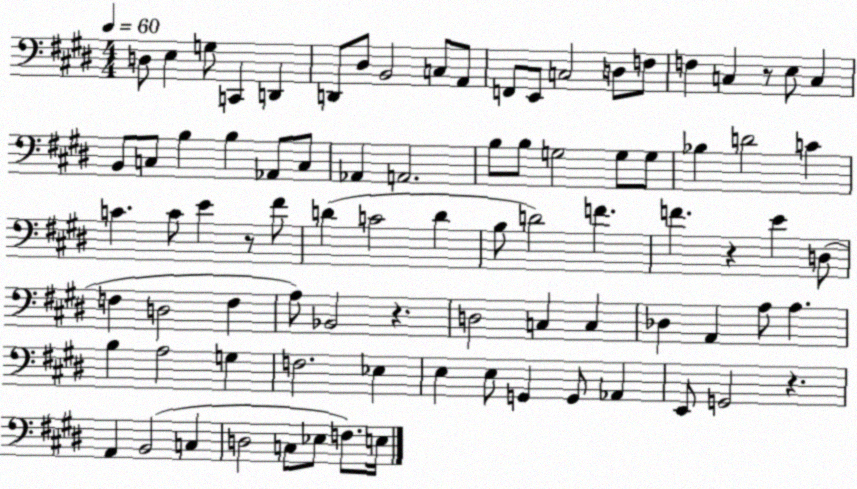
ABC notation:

X:1
T:
M:4/4
L:1/8
Q:1/4=60
K:E clef=bass
=D, E,2 =G, =C,,2 =D,,2 | =D,, ^D, B,,4 =C, A,, | =F,, E,, =C,4 =D, =F, | =F,2 =C,2 z E, =C,2 |
B,, =C, B,2 B,2 _A,, =C, | _A,,2 =A,,6 | B, B, =G,4 =G, =G, | _B,2 =D4 =C2 |
=C3 =C E2 z F | (=D2 =C4 =D2 | B, =D4) =F3 | =F3 z2 E2 (=D, |
=F,2 =D,4 =F,2 | A,) _B,,4 z3 | =D,4 =C,2 =C,2 | _D,2 A,,2 A, A,3 |
B,2 A,4 =G,2 | =F,6 _E,2 | E,2 E, =G,,2 =G,, _A,,2 | E,, =G,,4 z3 |
A,,2 (B,,4 =C,2 | =D,4 =C, _E, =F,3/2) =E,/2 |]